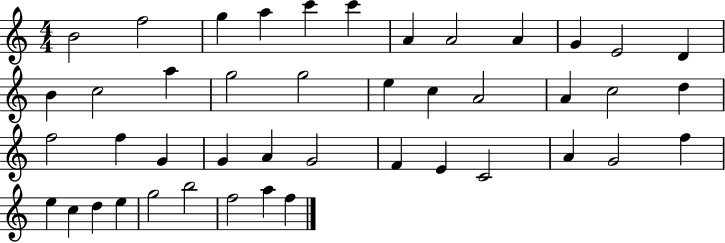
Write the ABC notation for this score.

X:1
T:
M:4/4
L:1/8
K:C
B4 f4 | g2 a2 c'2 c'2 | A2 A4 A2 | G2 E4 D2 |
B2 c4 a2 | g4 g4 | e2 c2 A4 | A2 c4 d2 |
f4 f2 G2 | G2 A2 G4 | F2 E2 C4 | A2 G4 f2 |
e2 c2 d2 e2 | g4 b4 | f4 a2 f2 |]